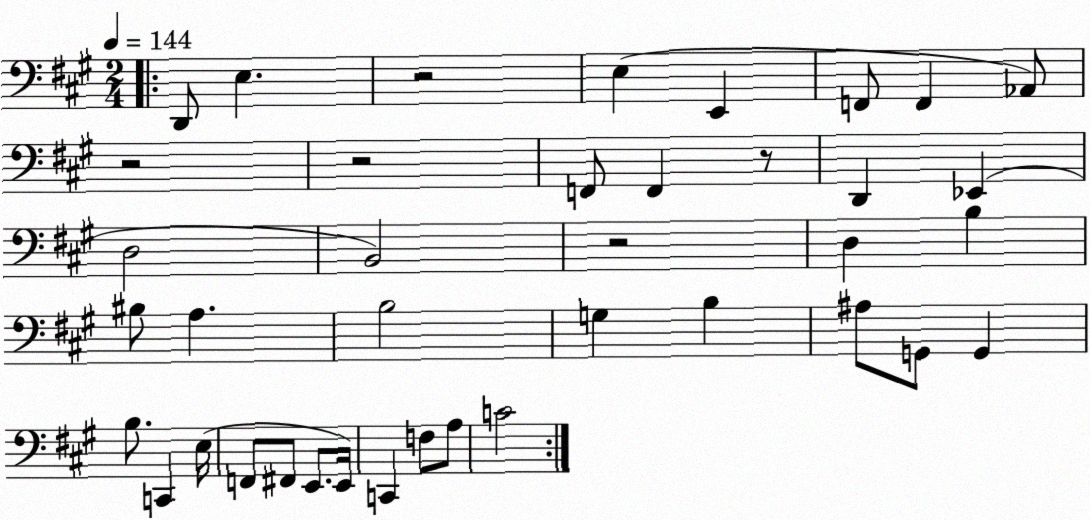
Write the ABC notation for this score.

X:1
T:
M:2/4
L:1/8
Q:1/4=144
K:A clef=bass
|: D,, E,3 | z4 | (E,2 E,,2 | =F,, =F,,2 _A,,) |
z4 | z4 | =F,, =F,,2 z | D,,2 (_E,,2 |
D,4 | B,,4) | z4 | D,2 B,2 |
^B, A,3 | B,4 | =G,2 B,2 | ^A, =G,, =G,,2 |
B,3/2 =C,,2 (E,/2 | =F,, ^F,, E,,3/2 E,,/2) | =C,,2 =F, A, | =C4 :|